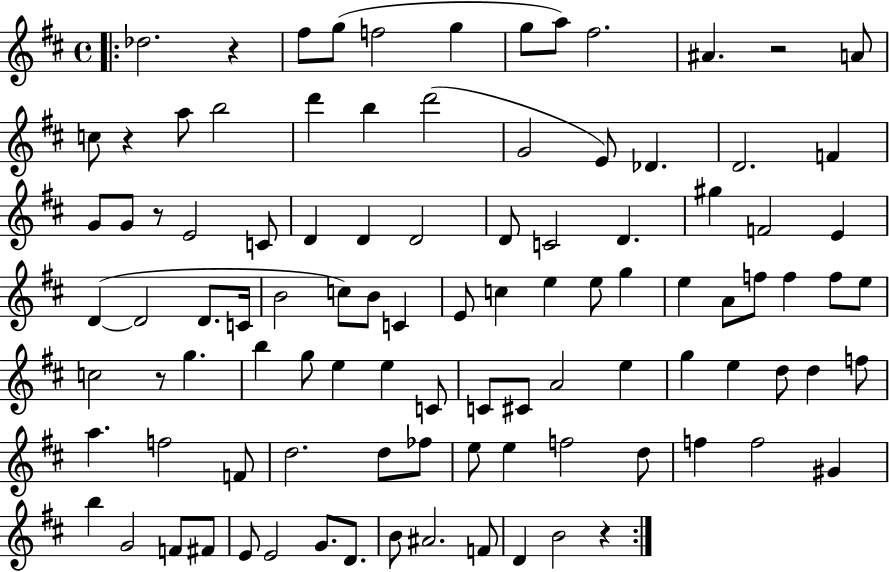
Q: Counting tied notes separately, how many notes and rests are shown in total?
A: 101